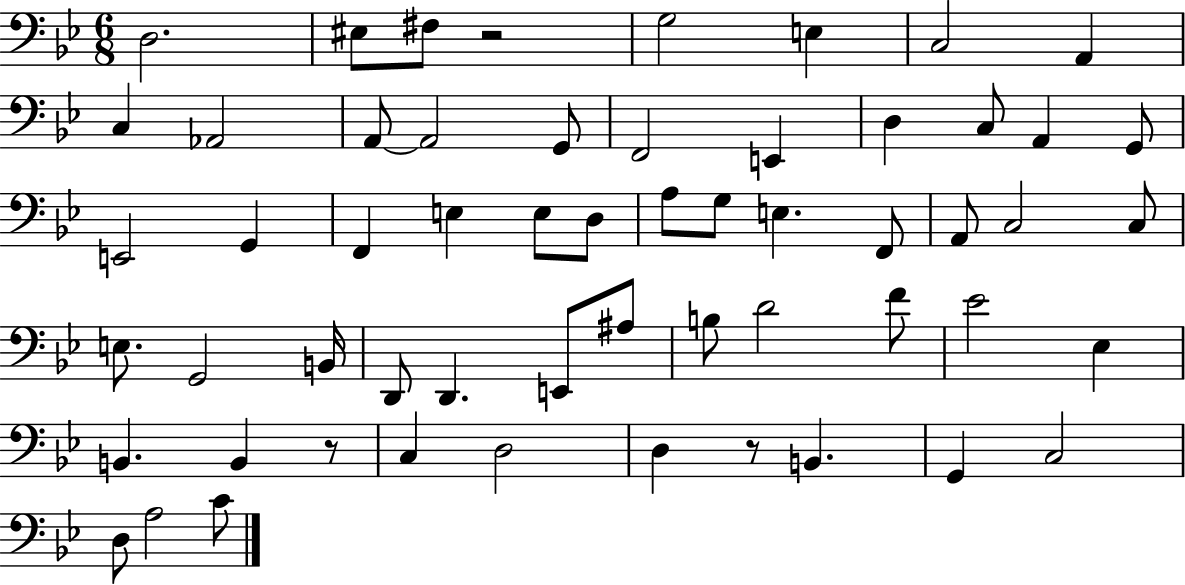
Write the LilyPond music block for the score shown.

{
  \clef bass
  \numericTimeSignature
  \time 6/8
  \key bes \major
  d2. | eis8 fis8 r2 | g2 e4 | c2 a,4 | \break c4 aes,2 | a,8~ a,2 g,8 | f,2 e,4 | d4 c8 a,4 g,8 | \break e,2 g,4 | f,4 e4 e8 d8 | a8 g8 e4. f,8 | a,8 c2 c8 | \break e8. g,2 b,16 | d,8 d,4. e,8 ais8 | b8 d'2 f'8 | ees'2 ees4 | \break b,4. b,4 r8 | c4 d2 | d4 r8 b,4. | g,4 c2 | \break d8 a2 c'8 | \bar "|."
}